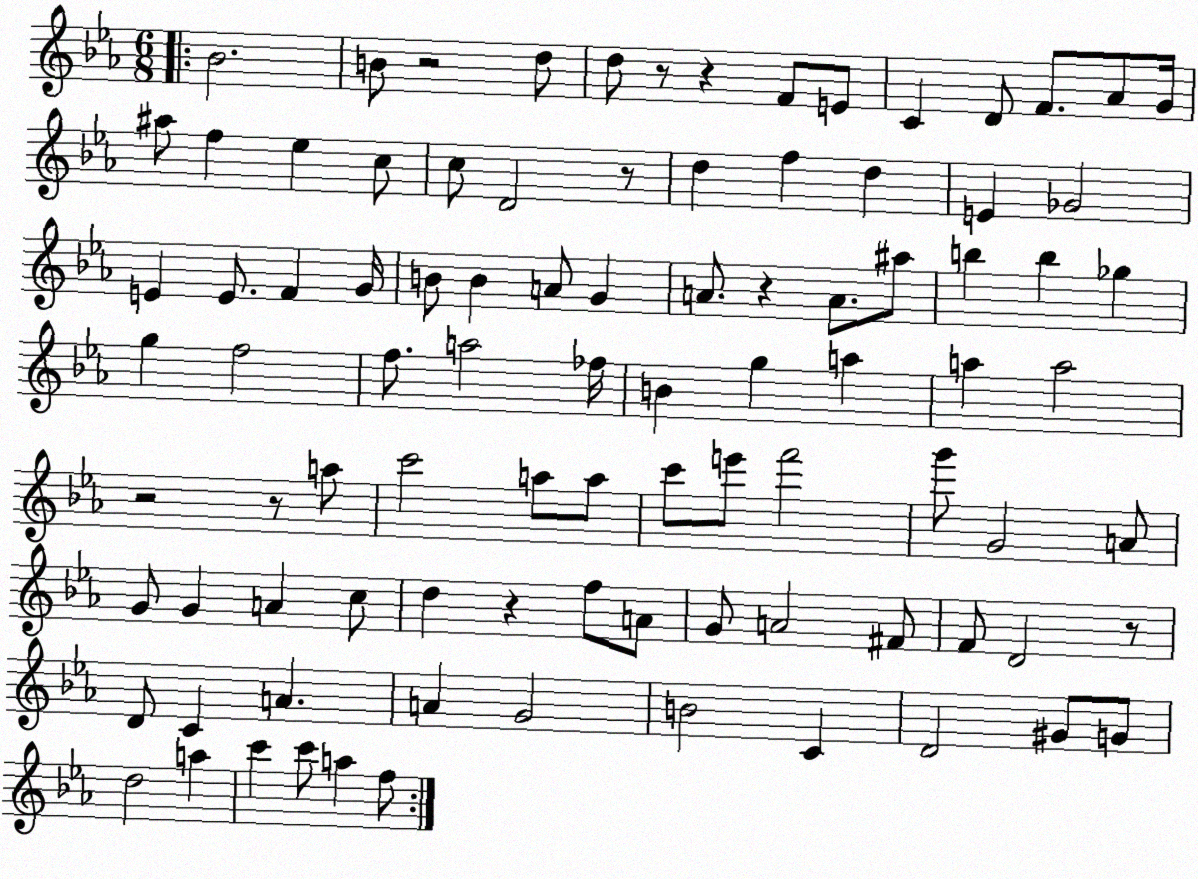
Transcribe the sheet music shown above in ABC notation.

X:1
T:
M:6/8
L:1/8
K:Eb
|: B6 | =B z4 d | d z z2 F =E | C2 D F3/2 A G/2 |
^a f2 e2 c | c D4 z | d2 f2 d2 | =E2 _G4 |
=E2 =E3/2 F2 G/2 | =B =B2 =A G2 | =A3/2 z2 =A3/2 ^a | =b2 =b2 _g2 |
g2 f4 | f3/2 =a4 _f/2 | =B2 g2 =a2 | =a2 =a4 |
z4 z =a | c'4 =a =a | c' =e' f'4 | g' G4 =A |
G G2 =A2 c | d2 z2 f =A | G =A4 ^F | F D4 z |
D C2 =A3 | =A2 G4 | =B4 C2 | D4 ^G =G |
d4 =a2 | c'2 c' =a2 f :|